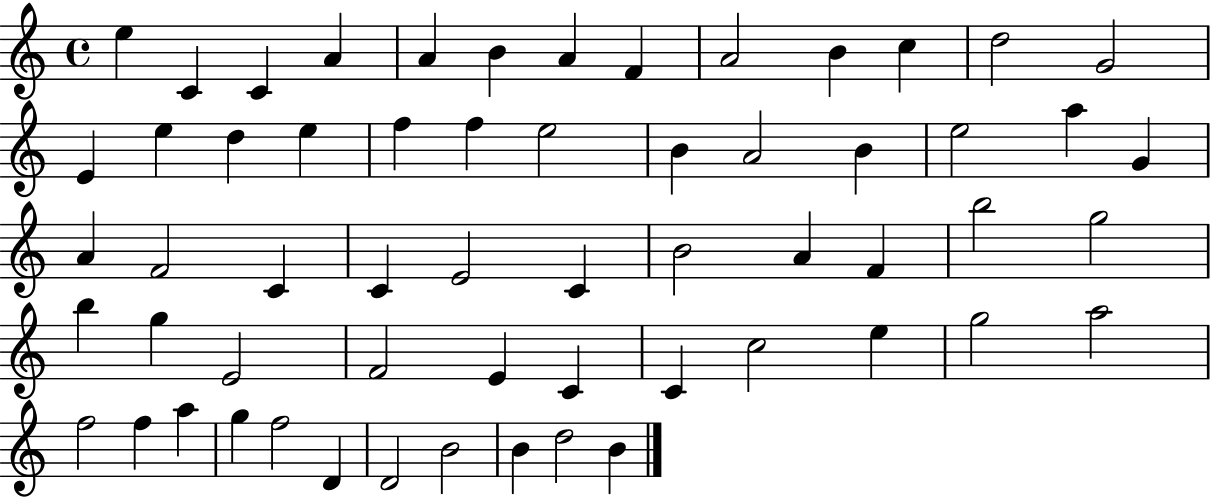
E5/q C4/q C4/q A4/q A4/q B4/q A4/q F4/q A4/h B4/q C5/q D5/h G4/h E4/q E5/q D5/q E5/q F5/q F5/q E5/h B4/q A4/h B4/q E5/h A5/q G4/q A4/q F4/h C4/q C4/q E4/h C4/q B4/h A4/q F4/q B5/h G5/h B5/q G5/q E4/h F4/h E4/q C4/q C4/q C5/h E5/q G5/h A5/h F5/h F5/q A5/q G5/q F5/h D4/q D4/h B4/h B4/q D5/h B4/q